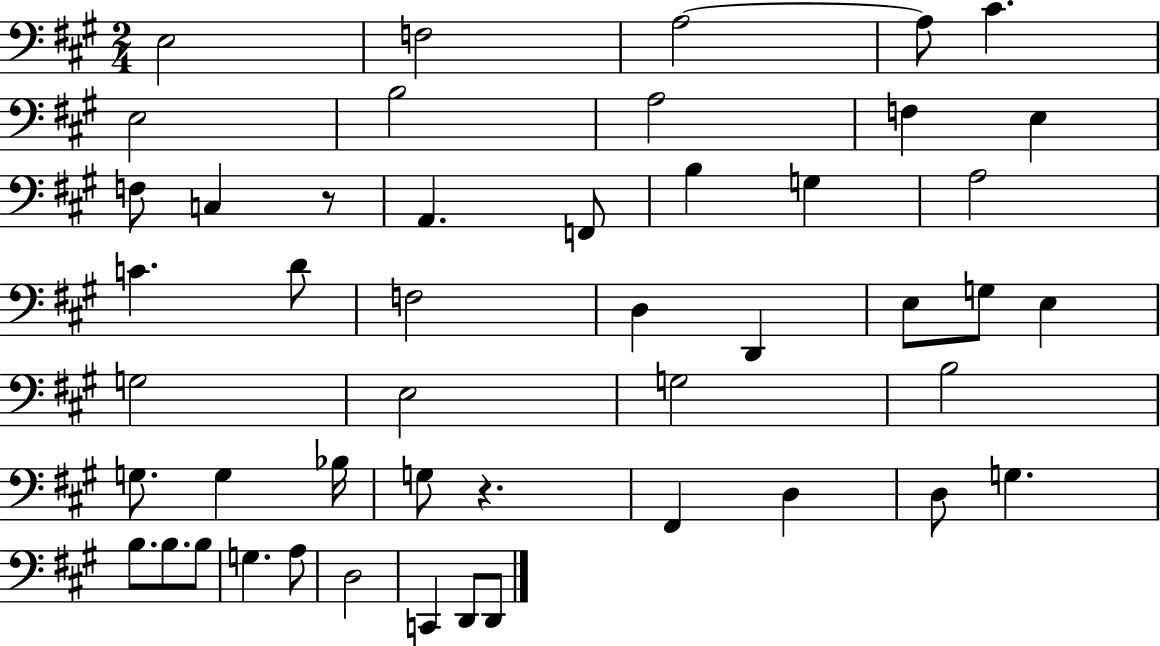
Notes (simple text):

E3/h F3/h A3/h A3/e C#4/q. E3/h B3/h A3/h F3/q E3/q F3/e C3/q R/e A2/q. F2/e B3/q G3/q A3/h C4/q. D4/e F3/h D3/q D2/q E3/e G3/e E3/q G3/h E3/h G3/h B3/h G3/e. G3/q Bb3/s G3/e R/q. F#2/q D3/q D3/e G3/q. B3/e. B3/e. B3/e G3/q. A3/e D3/h C2/q D2/e D2/e